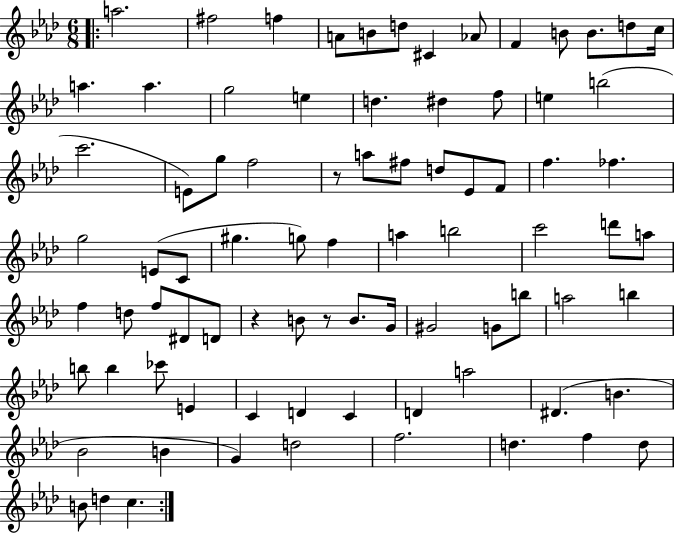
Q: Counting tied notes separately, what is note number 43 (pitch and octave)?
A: D6